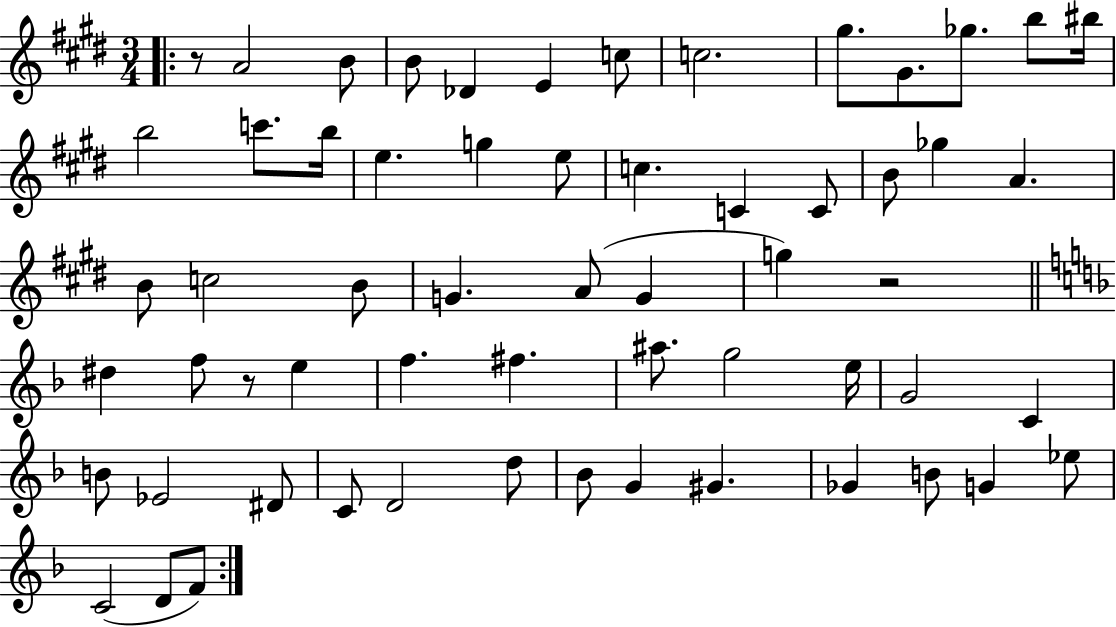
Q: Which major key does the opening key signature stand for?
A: E major